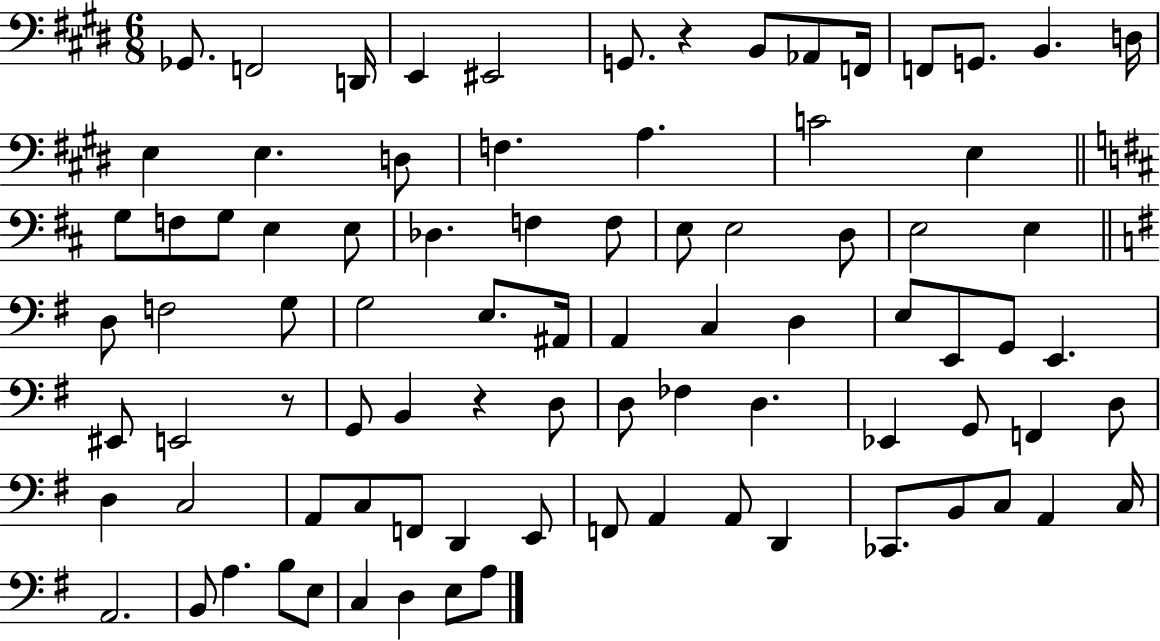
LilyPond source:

{
  \clef bass
  \numericTimeSignature
  \time 6/8
  \key e \major
  ges,8. f,2 d,16 | e,4 eis,2 | g,8. r4 b,8 aes,8 f,16 | f,8 g,8. b,4. d16 | \break e4 e4. d8 | f4. a4. | c'2 e4 | \bar "||" \break \key b \minor g8 f8 g8 e4 e8 | des4. f4 f8 | e8 e2 d8 | e2 e4 | \break \bar "||" \break \key g \major d8 f2 g8 | g2 e8. ais,16 | a,4 c4 d4 | e8 e,8 g,8 e,4. | \break eis,8 e,2 r8 | g,8 b,4 r4 d8 | d8 fes4 d4. | ees,4 g,8 f,4 d8 | \break d4 c2 | a,8 c8 f,8 d,4 e,8 | f,8 a,4 a,8 d,4 | ces,8. b,8 c8 a,4 c16 | \break a,2. | b,8 a4. b8 e8 | c4 d4 e8 a8 | \bar "|."
}